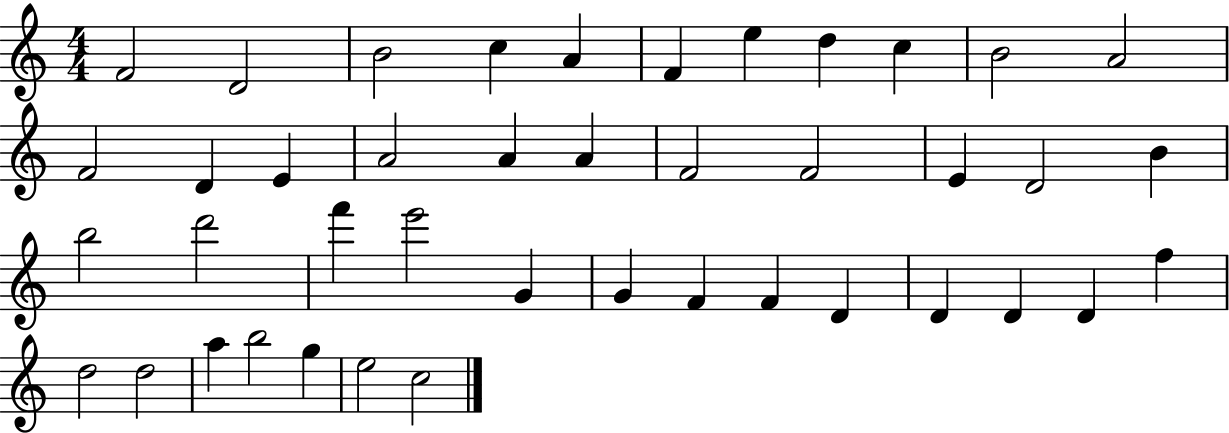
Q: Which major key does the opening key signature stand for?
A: C major